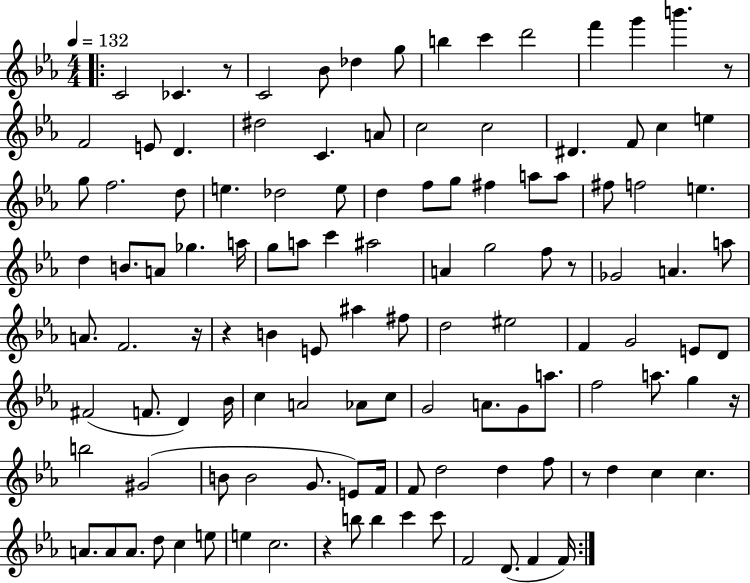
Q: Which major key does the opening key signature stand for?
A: Eb major